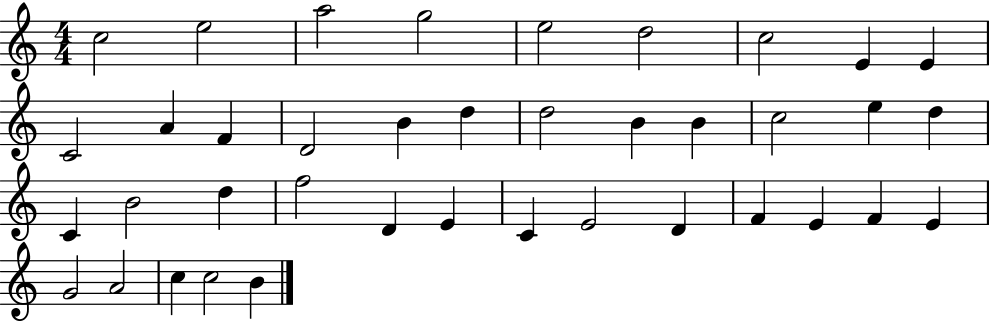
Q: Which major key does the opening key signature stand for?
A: C major